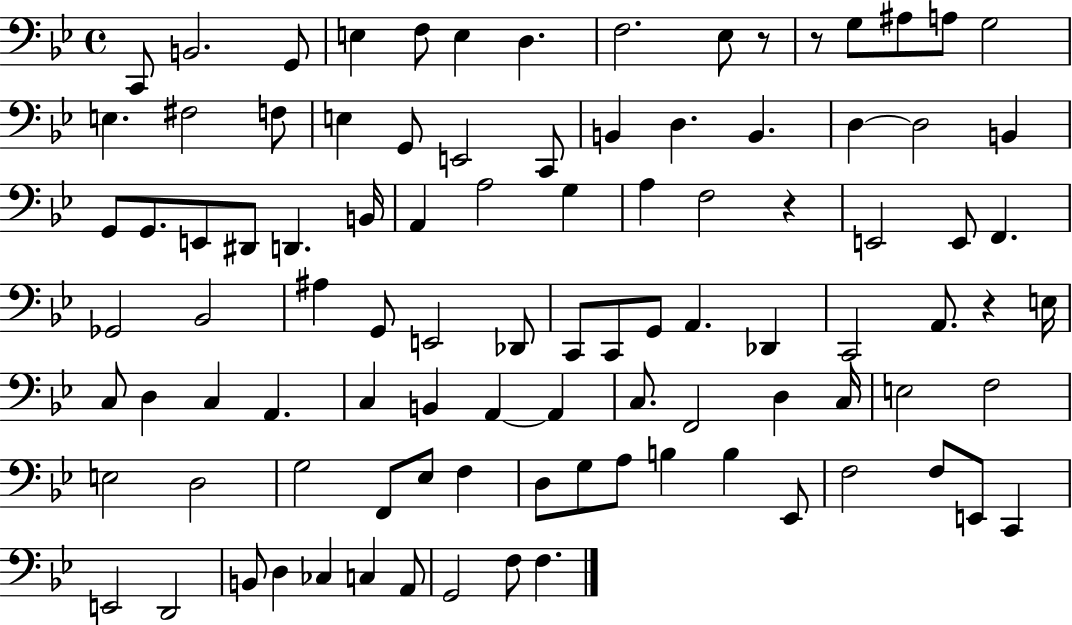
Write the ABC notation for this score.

X:1
T:
M:C
L:1/8
K:Bb clef=bass
C,, =B,,6 G,, | =E,2 F, =E,2 D,3 | F,6 E, z | z G, ^A, =A, G,4 |
=E,3 ^F,4 =F, | =E,2 G,, =E,,4 C,, | =B,,2 D,3 =B,,3 | D,2- D,4 =B,,2 |
G,, G,,3/2 =E,, ^D,, =D,,3 =B,,/2 | A,,2 A,4 G,2 | A,2 F,4 z2 | =E,,4 =E,, F,,3 |
_G,,4 B,,4 | ^A,2 G,, =E,,4 _D,, | C,, C,, G,, A,,3 _D,,2 | C,,4 A,,3/2 z2 =E,/2 |
C, D,2 C,2 A,,3 | C,2 =B,,2 A,,2- A,,2 | C,3/2 F,,4 D,2 C,/2 | =E,4 F,4 |
=E,4 D,4 | G,4 F,, E, F,2 | D, G, A, =B,2 =B,2 E,, | F,4 F, =E,, C,,2 |
=E,,4 D,,4 | =B,, D,2 _C,2 =C,2 A,, | G,,4 F, F,3 |]